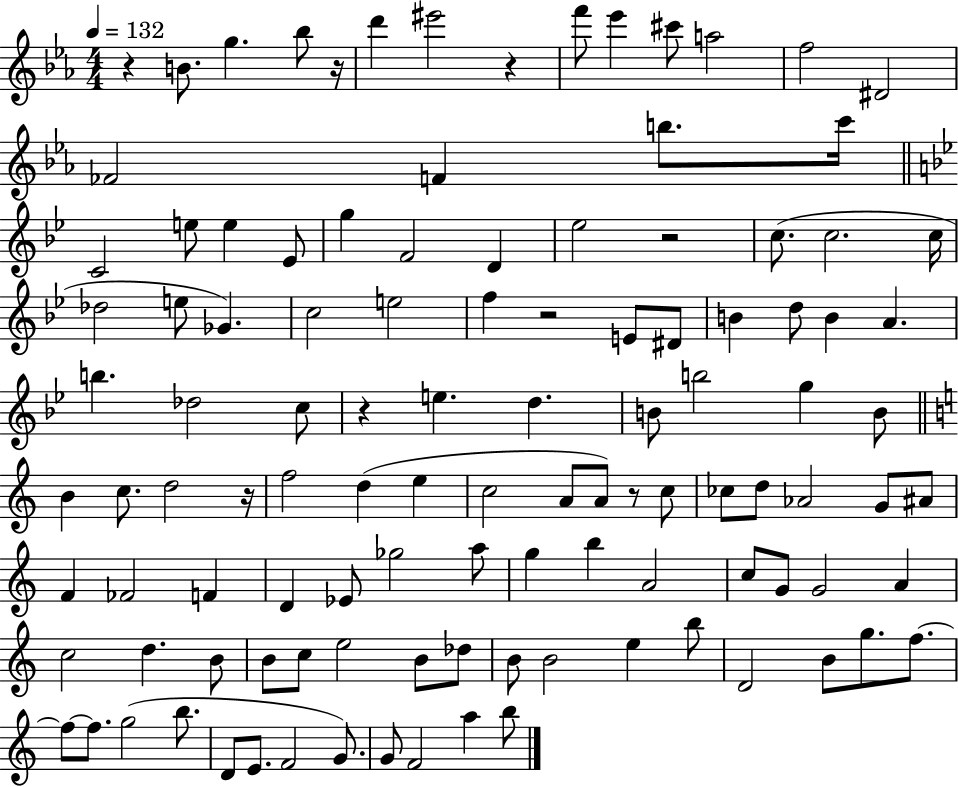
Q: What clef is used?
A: treble